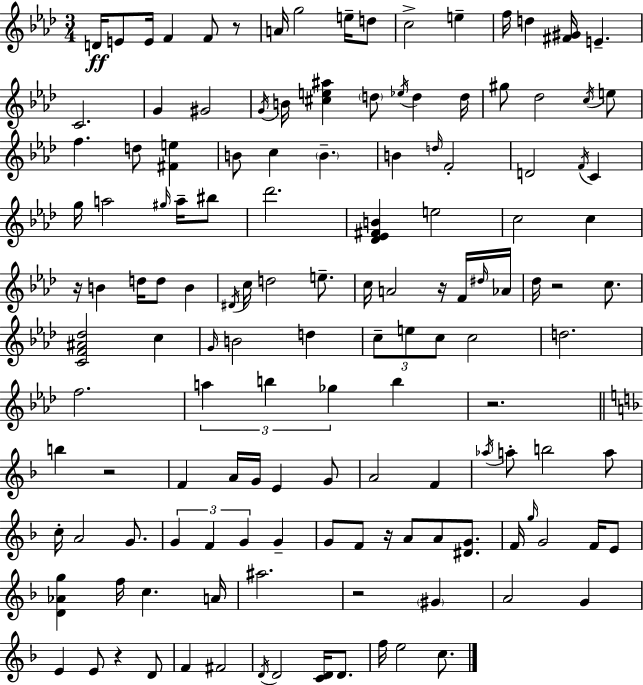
D4/s E4/e E4/s F4/q F4/e R/e A4/s G5/h E5/s D5/e C5/h E5/q F5/s D5/q [F#4,G#4]/s E4/q. C4/h. G4/q G#4/h {G4/s} B4/s [C#5,E5,A#5]/q D5/e {Eb5/s} D5/q D5/s G#5/e Db5/h {C5/s} E5/e F5/q. D5/e [F#4,E5]/q B4/e C5/q B4/q. B4/q {D5/s} F4/h D4/h {F4/s} C4/q G5/s A5/h {G#5/s} A5/s B#5/e Db6/h. [Db4,Eb4,F#4,B4]/q E5/h C5/h C5/q R/s B4/q D5/s D5/e B4/q {D#4/s} C5/s D5/h E5/e. C5/s A4/h R/s F4/s {D#5/s} Ab4/s Db5/s R/h C5/e. [C4,F4,A#4,Db5]/h C5/q {G4/s} B4/h D5/q 3(C5/e E5/e C5/e) C5/h D5/h. F5/h. 3(A5/q B5/q Gb5/q) B5/q R/h. B5/q R/h F4/q A4/s G4/s E4/q G4/e A4/h F4/q {Ab5/s} A5/e B5/h A5/e C5/s A4/h G4/e. 3(G4/q F4/q G4/q) G4/q G4/e F4/e R/s A4/e A4/e [D#4,G4]/e. F4/s {G5/s} G4/h F4/s E4/e [D4,Ab4,G5]/q F5/s C5/q. A4/s A#5/h. R/h G#4/q A4/h G4/q E4/q E4/e R/q D4/e F4/q F#4/h {D4/s} D4/h [C4,D4]/s D4/e. F5/s E5/h C5/e.